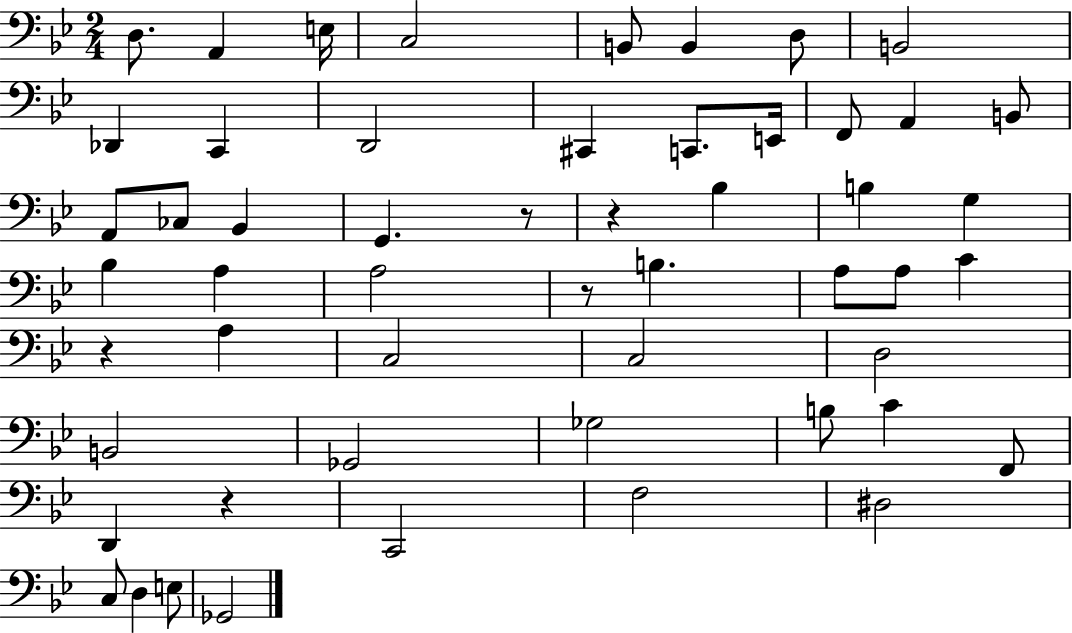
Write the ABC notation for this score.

X:1
T:
M:2/4
L:1/8
K:Bb clef=bass
D,3/2 A,,2 =E,/2 | C,4 | =B,, =B,,2 D, | =B,,4 |
_D,,2 C,,2 | D,,4 | ^C,,2 =C,,3/2 =E,,/2 | F,, A,,2 =B,, |
A,, _C, B,,2 | G,,3 z | z2 B,2 | =B,2 G,2 |
B,2 A,2 | A,4 | z =B,3 | A, A, C2 |
z2 A,2 | C,4 | C,4 | D,4 |
=B,,4 | _G,,4 | _G,4 | =B, C2 F,, |
D,,2 z2 | C,,4 | F,4 | ^D,4 |
C, D,2 =E, | _G,,4 |]